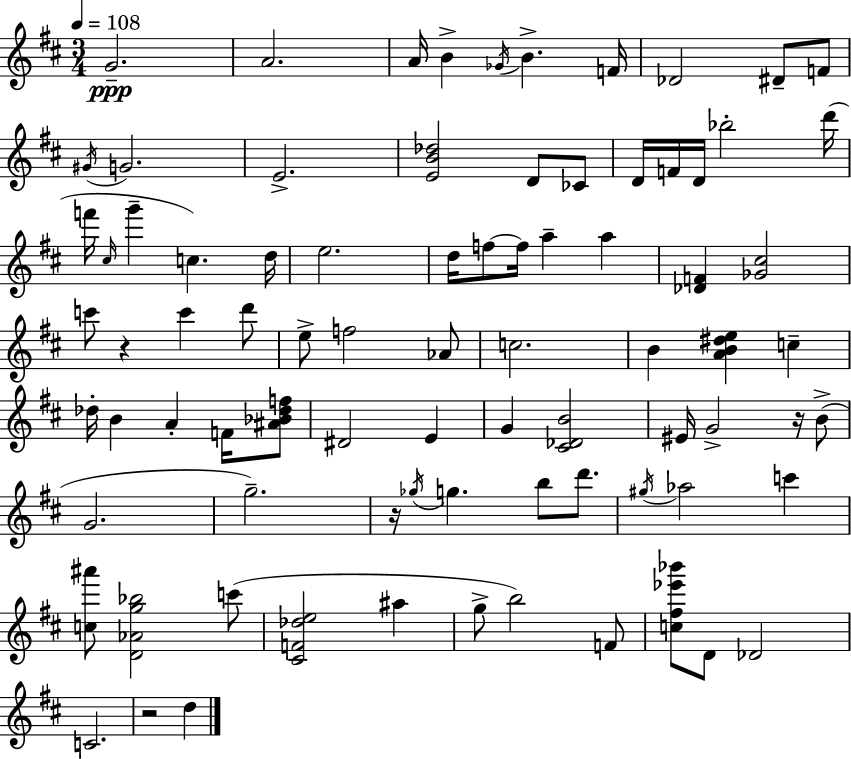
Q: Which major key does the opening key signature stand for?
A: D major